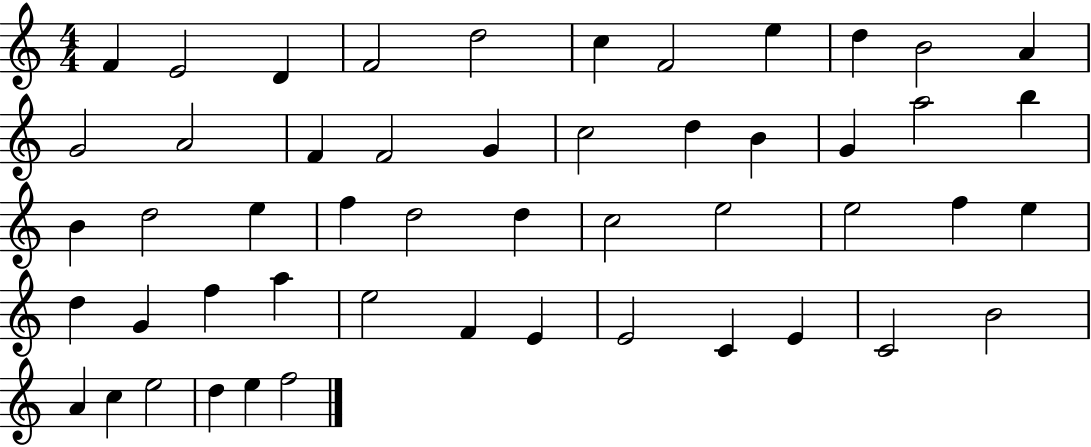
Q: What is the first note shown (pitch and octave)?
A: F4